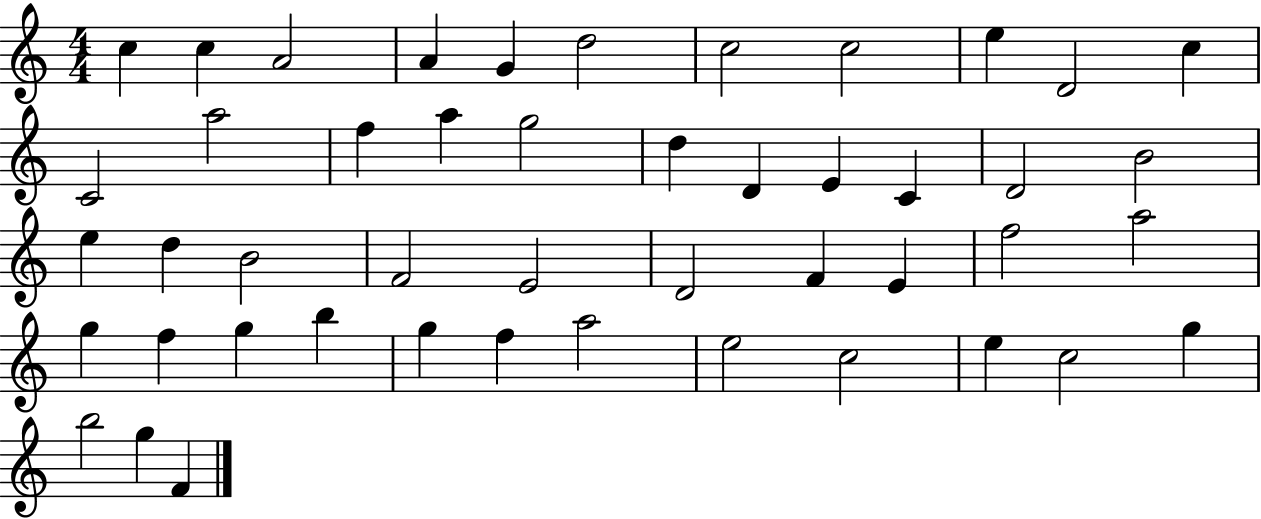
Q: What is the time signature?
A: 4/4